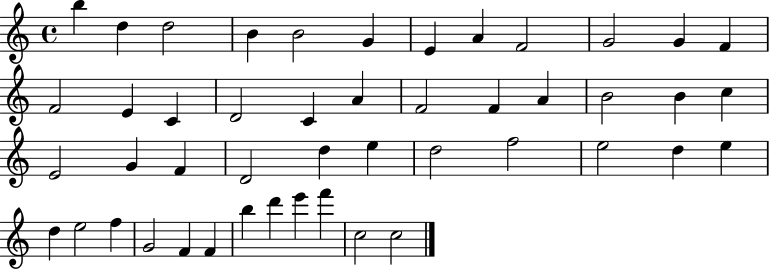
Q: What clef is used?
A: treble